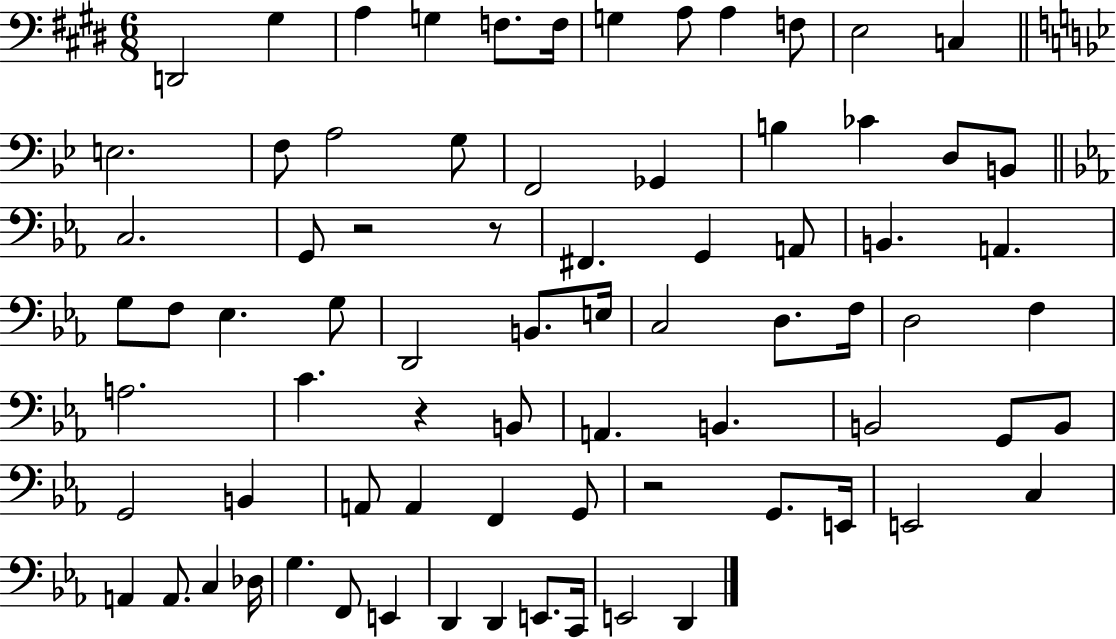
X:1
T:
M:6/8
L:1/8
K:E clef=bass
=D,,4 G,2 | A,2 =G,2 =F,3/2 =F,/2 | =G,2 A, A,2 =F, | E,4 =C,2 ||
K:Bb clef=bass
=E,6 | F, A,4 G, | F,,4 _G,,2 | =B,2 _C2 D, =B,, ||
K:Eb clef=bass
C,6 | G,, z4 z | ^F,,3 G,,2 =A,, | =B,,3 =A,,3 |
G, F, E,3 G, | D,,4 =B,,3/2 =E,/2 | C,4 D,3/2 F,/2 | D,4 F,2 |
=A,6 | C3 z2 =B,, | =A,,3 =B,,3 | =B,,4 G,, =B,, |
G,,4 =B,,2 | =A,, =A,,2 F,,2 G,, | z4 G,,3/2 =E,,/2 | =E,,4 C,2 |
=A,,2 =A,,3/2 C,2 _D,/2 | G,3 F,, =E,,2 | D,,2 D,,2 =E,,3/2 C,,/2 | =E,,4 D,,2 |]